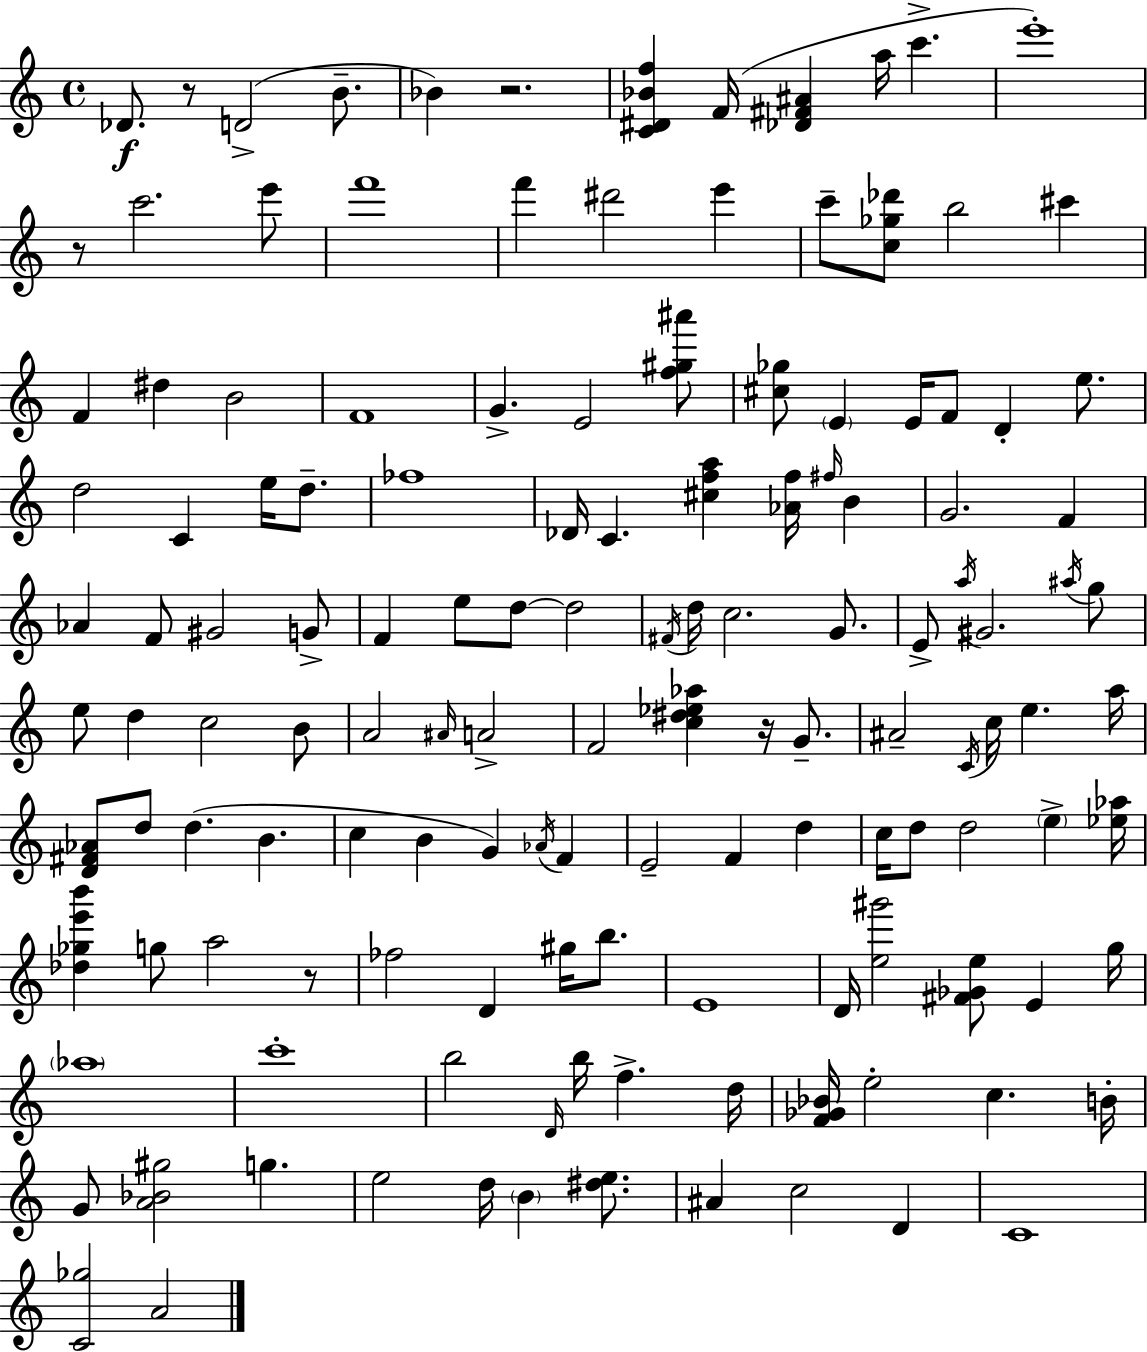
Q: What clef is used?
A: treble